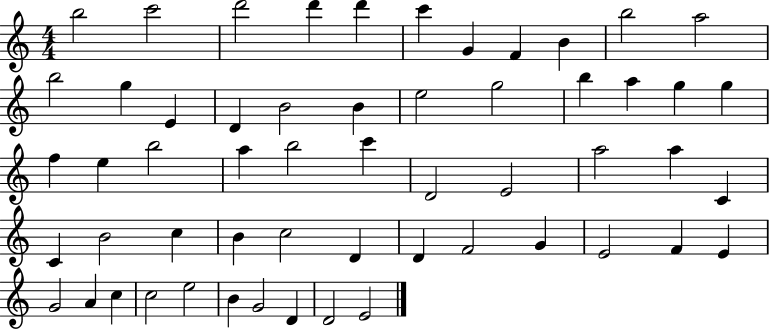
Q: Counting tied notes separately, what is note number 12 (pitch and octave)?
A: B5